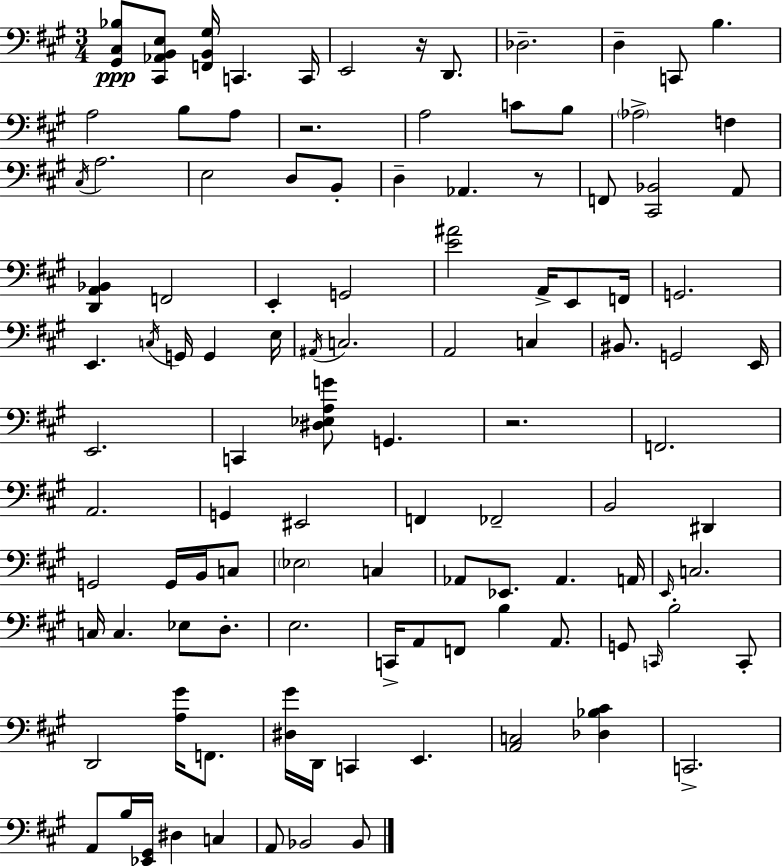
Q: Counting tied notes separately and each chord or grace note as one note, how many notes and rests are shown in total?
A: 110